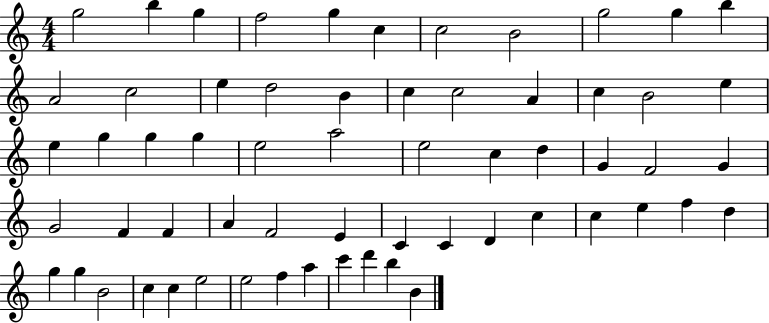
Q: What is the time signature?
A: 4/4